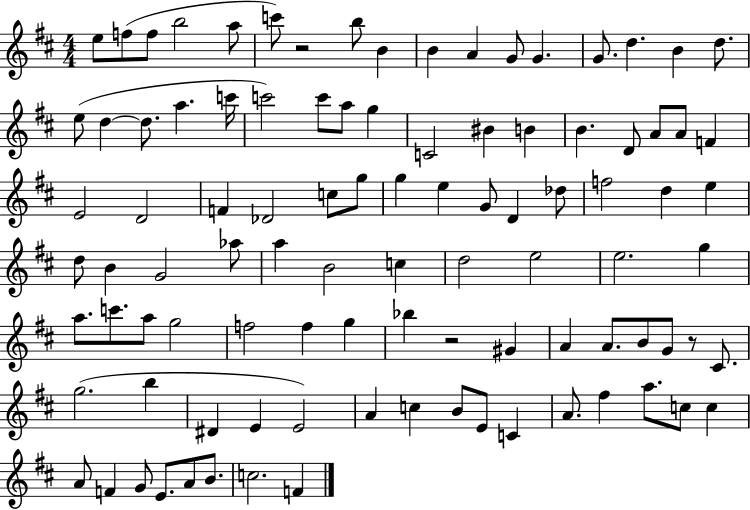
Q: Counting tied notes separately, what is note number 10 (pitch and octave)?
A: A4